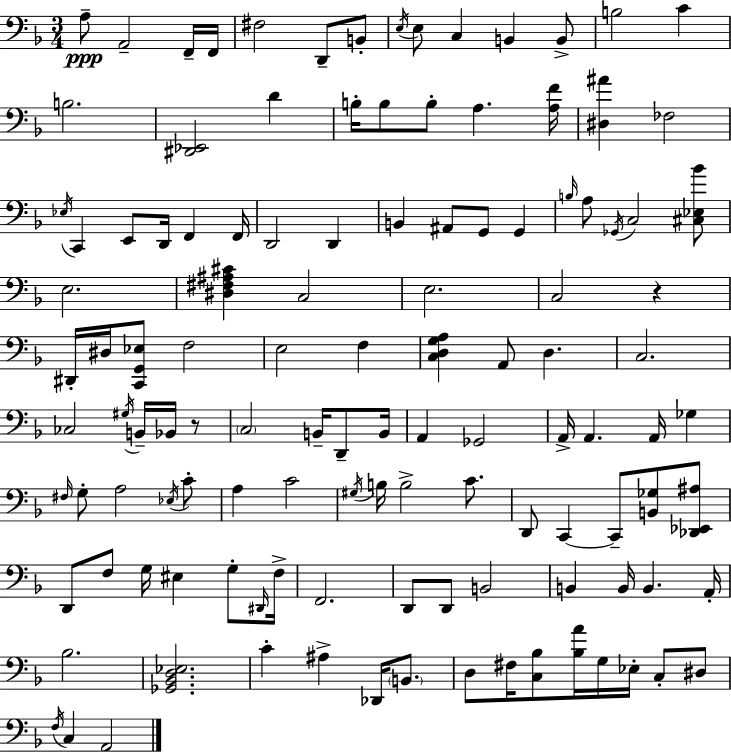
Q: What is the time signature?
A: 3/4